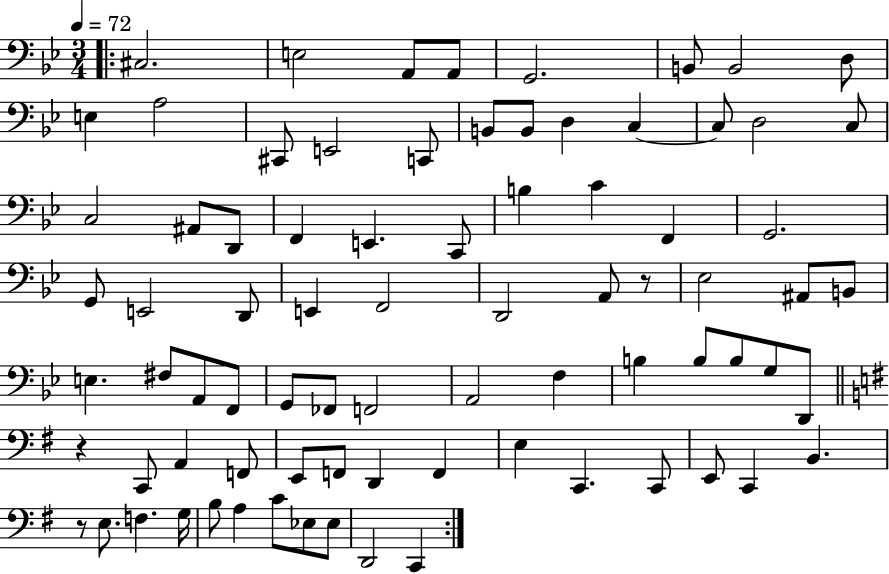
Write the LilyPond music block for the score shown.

{
  \clef bass
  \numericTimeSignature
  \time 3/4
  \key bes \major
  \tempo 4 = 72
  \repeat volta 2 { \bar ".|:" cis2. | e2 a,8 a,8 | g,2. | b,8 b,2 d8 | \break e4 a2 | cis,8 e,2 c,8 | b,8 b,8 d4 c4~ | c8 d2 c8 | \break c2 ais,8 d,8 | f,4 e,4. c,8 | b4 c'4 f,4 | g,2. | \break g,8 e,2 d,8 | e,4 f,2 | d,2 a,8 r8 | ees2 ais,8 b,8 | \break e4. fis8 a,8 f,8 | g,8 fes,8 f,2 | a,2 f4 | b4 b8 b8 g8 d,8 | \break \bar "||" \break \key g \major r4 c,8 a,4 f,8 | e,8 f,8 d,4 f,4 | e4 c,4. c,8 | e,8 c,4 b,4. | \break r8 e8. f4. g16 | b8 a4 c'8 ees8 ees8 | d,2 c,4 | }
}